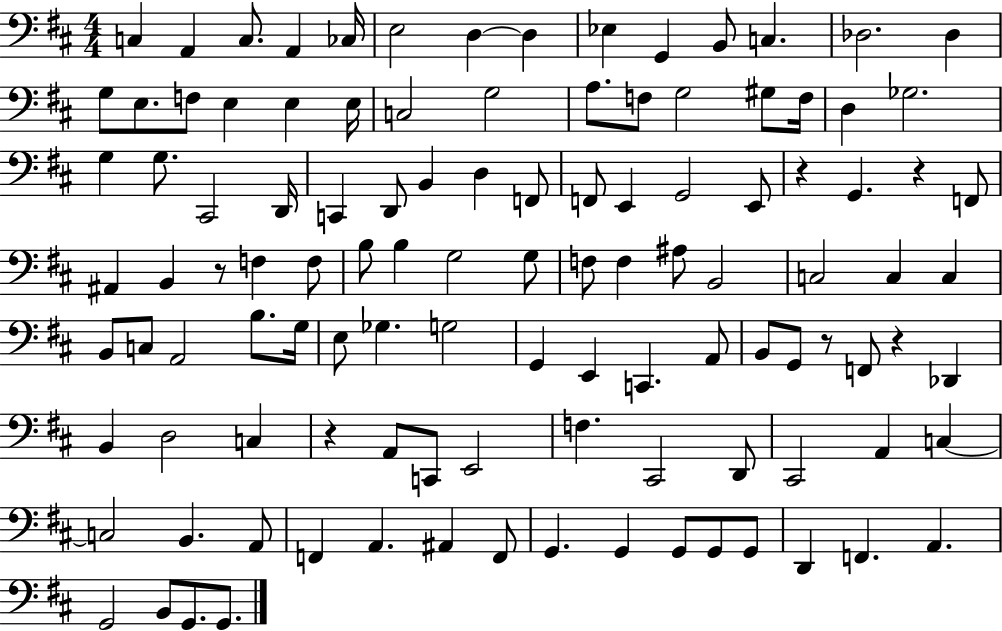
{
  \clef bass
  \numericTimeSignature
  \time 4/4
  \key d \major
  c4 a,4 c8. a,4 ces16 | e2 d4~ d4 | ees4 g,4 b,8 c4. | des2. des4 | \break g8 e8. f8 e4 e4 e16 | c2 g2 | a8. f8 g2 gis8 f16 | d4 ges2. | \break g4 g8. cis,2 d,16 | c,4 d,8 b,4 d4 f,8 | f,8 e,4 g,2 e,8 | r4 g,4. r4 f,8 | \break ais,4 b,4 r8 f4 f8 | b8 b4 g2 g8 | f8 f4 ais8 b,2 | c2 c4 c4 | \break b,8 c8 a,2 b8. g16 | e8 ges4. g2 | g,4 e,4 c,4. a,8 | b,8 g,8 r8 f,8 r4 des,4 | \break b,4 d2 c4 | r4 a,8 c,8 e,2 | f4. cis,2 d,8 | cis,2 a,4 c4~ | \break c2 b,4. a,8 | f,4 a,4. ais,4 f,8 | g,4. g,4 g,8 g,8 g,8 | d,4 f,4. a,4. | \break g,2 b,8 g,8. g,8. | \bar "|."
}